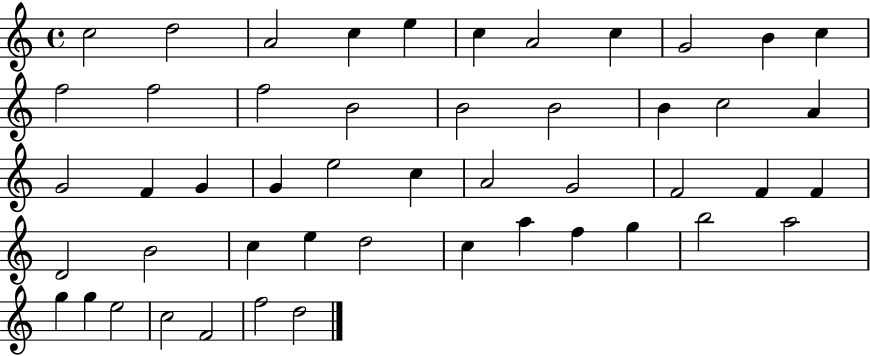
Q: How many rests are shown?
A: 0